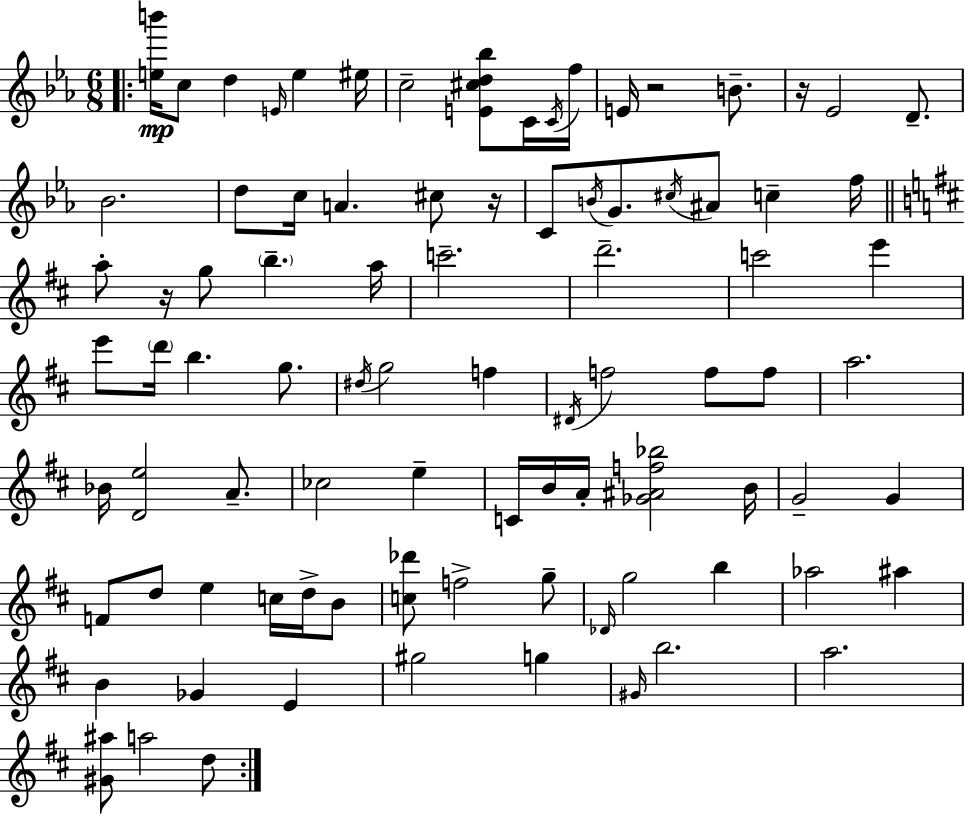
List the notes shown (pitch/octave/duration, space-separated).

[E5,B6]/s C5/e D5/q {E4/s} E5/q E#5/s C5/h [E4,C#5,D5,Bb5]/e C4/s {C4/s} F5/s E4/s R/h B4/e. R/s Eb4/h D4/e. Bb4/h. D5/e C5/s A4/q. C#5/e R/s C4/e {B4/s} G4/e. {C#5/s} A#4/e C5/q F5/s A5/e R/s G5/e B5/q. A5/s C6/h. D6/h. C6/h E6/q E6/e D6/s B5/q. G5/e. {D#5/s} G5/h F5/q {D#4/s} F5/h F5/e F5/e A5/h. Bb4/s [D4,E5]/h A4/e. Cb5/h E5/q C4/s B4/s A4/s [Gb4,A#4,F5,Bb5]/h B4/s G4/h G4/q F4/e D5/e E5/q C5/s D5/s B4/e [C5,Db6]/e F5/h G5/e {Db4/s} G5/h B5/q Ab5/h A#5/q B4/q Gb4/q E4/q G#5/h G5/q {G#4/s} B5/h. A5/h. [G#4,A#5]/e A5/h D5/e